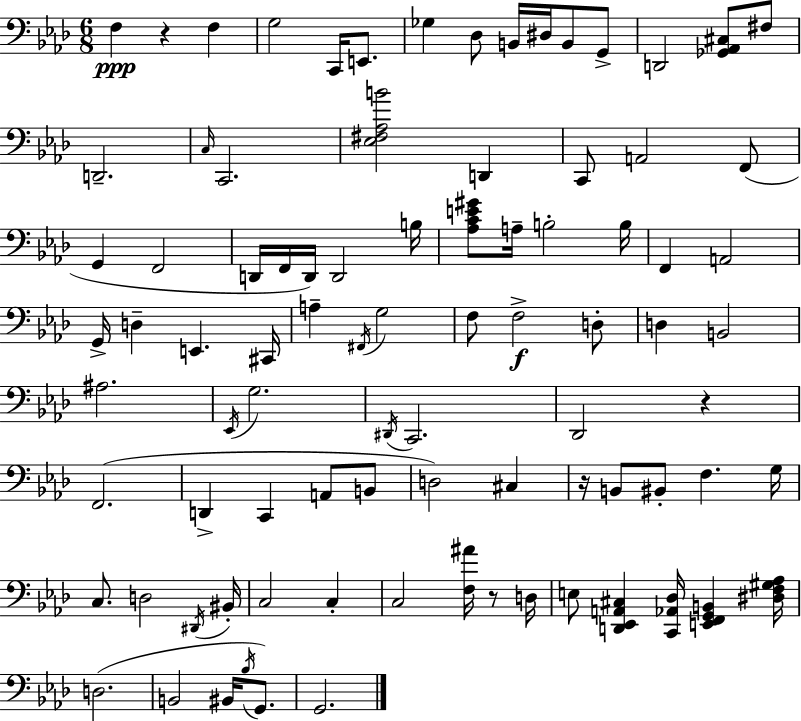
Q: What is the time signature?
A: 6/8